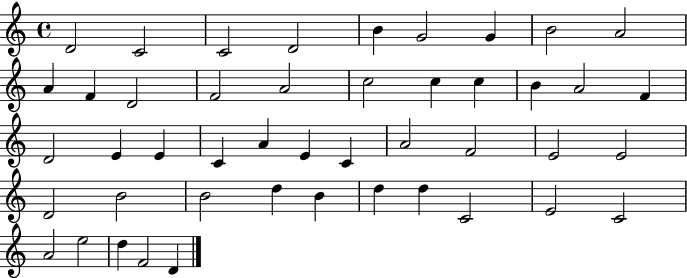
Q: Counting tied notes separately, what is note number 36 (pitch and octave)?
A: B4